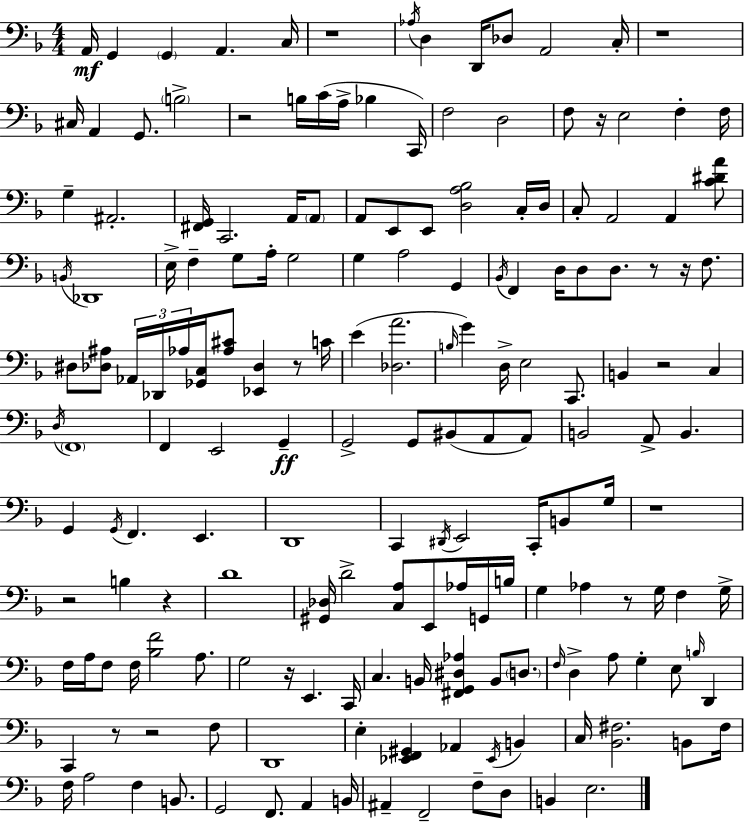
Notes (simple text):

A2/s G2/q G2/q A2/q. C3/s R/w {Ab3/s} D3/q D2/s Db3/e A2/h C3/s R/w C#3/s A2/q G2/e. B3/h R/h B3/s C4/s A3/s Bb3/q C2/s F3/h D3/h F3/e R/s E3/h F3/q F3/s G3/q A#2/h. [F#2,G2]/s C2/h. A2/s A2/e A2/e E2/e E2/e [D3,A3,Bb3]/h C3/s D3/s C3/e A2/h A2/q [C4,D#4,A4]/e {B2/s} Db2/w E3/s F3/q G3/e A3/s G3/h G3/q A3/h G2/q {Bb2/s} F2/q D3/s D3/e D3/e. R/e R/s F3/e. D#3/e [Db3,A#3]/e 3(Ab2/s Db2/s Ab3/s) [Gb2,C3]/s [Ab3,C#4]/e [Eb2,Db3]/q R/e C4/s E4/q [Db3,A4]/h. {B3/s} G4/q D3/s E3/h C2/e. B2/q R/h C3/q {D3/s} F2/w F2/q E2/h G2/q G2/h G2/e B#2/e A2/e A2/e B2/h A2/e B2/q. G2/q {G2/s} F2/q. E2/q. D2/w C2/q {D#2/s} E2/h C2/s B2/e G3/s R/w R/h B3/q R/q D4/w [G#2,Db3]/s D4/h [C3,A3]/e E2/e Ab3/s G2/s B3/s G3/q Ab3/q R/e G3/s F3/q G3/s F3/s A3/s F3/e F3/s [Bb3,F4]/h A3/e. G3/h R/s E2/q. C2/s C3/q. B2/s [F#2,G2,D#3,Ab3]/q B2/e D3/e. {F3/s} D3/q A3/e G3/q E3/e {B3/s} D2/q C2/q R/e R/h F3/e D2/w E3/q [Eb2,F2,G#2]/q Ab2/q {Eb2/s} B2/q C3/s [Bb2,F#3]/h. B2/e F#3/s F3/s A3/h F3/q B2/e. G2/h F2/e. A2/q B2/s A#2/q F2/h F3/e D3/e B2/q E3/h.